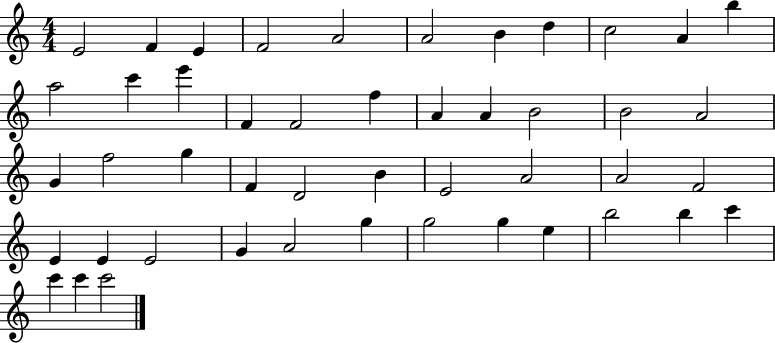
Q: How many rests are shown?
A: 0